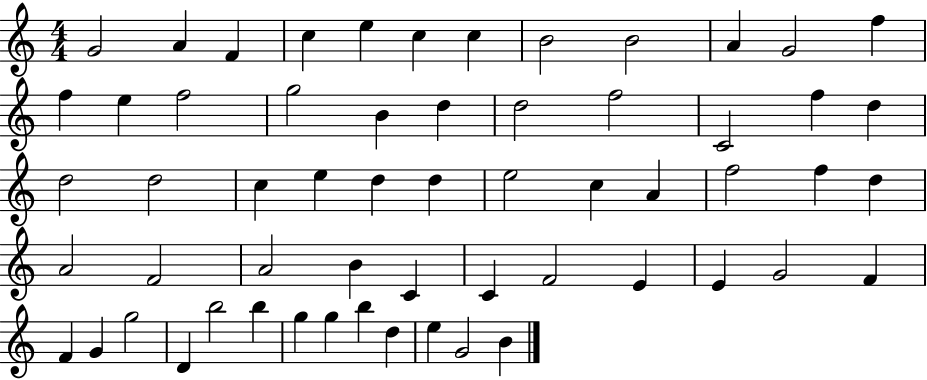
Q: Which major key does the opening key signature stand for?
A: C major